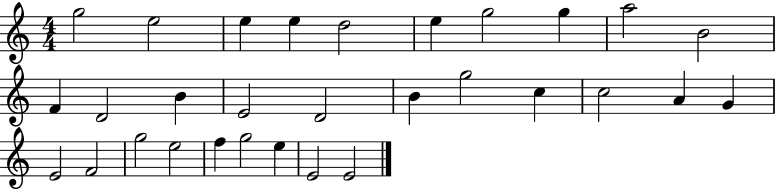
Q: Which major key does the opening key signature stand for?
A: C major